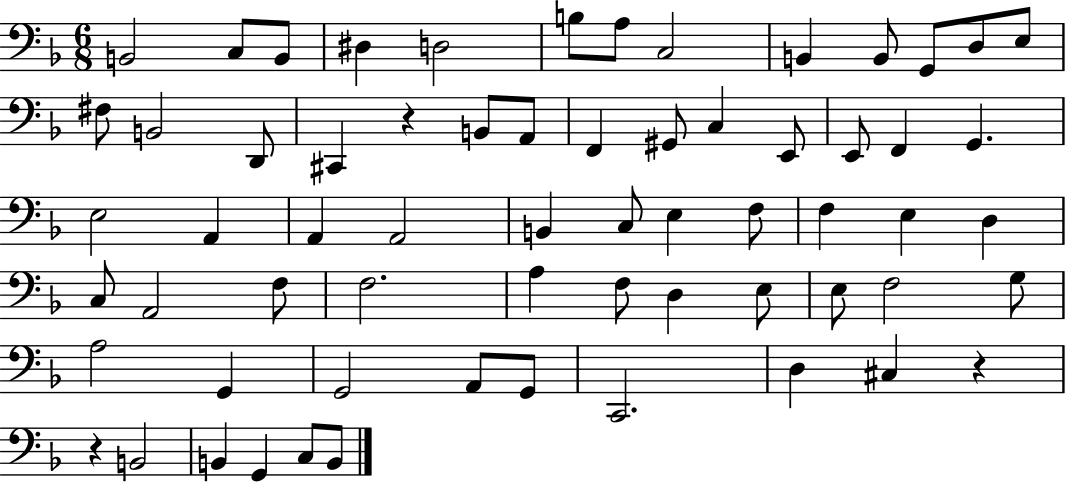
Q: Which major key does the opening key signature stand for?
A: F major